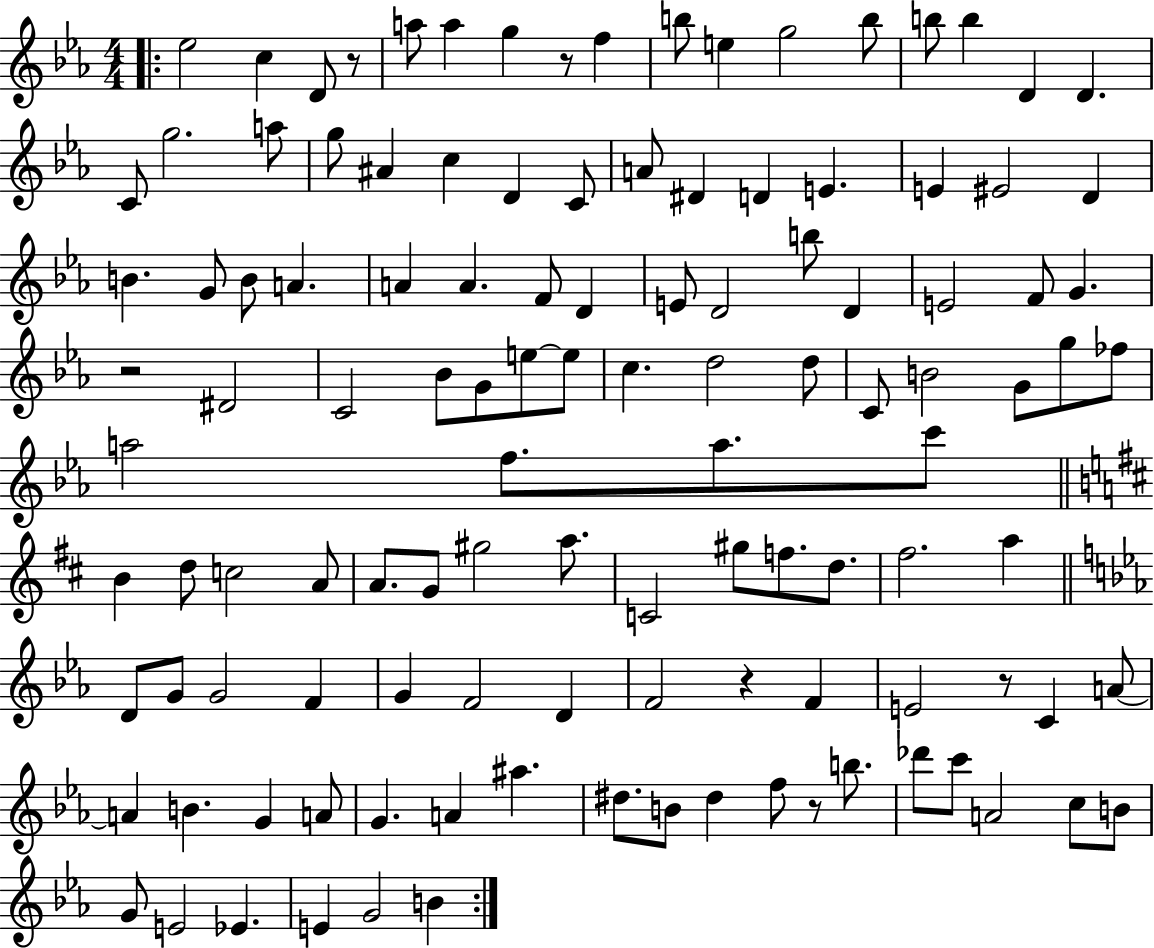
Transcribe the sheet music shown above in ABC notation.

X:1
T:
M:4/4
L:1/8
K:Eb
|: e4 c2 D z | =a =a2 g2 z f2 | =b =e2 g4 =b | =b =b2 D2 D3 |
C g6 =a | g ^A2 c2 D2 C | =A ^D2 =D2 =E3 | =E2 ^E4 D2 |
=B3 G =B =A3 | =A2 =A3 F D2 | =E D4 =b D2 | =E4 F G3 |
z4 ^D4 | C4 B G =e- =e | c3 d4 d | C =B4 G g _f |
=a4 f3/2 =a3/2 c' ||
K:D
B2 d =c4 A | A3/2 G ^g4 a3/2 | =C4 ^g =f3/2 d3/2 | f6 a2 ||
K:Eb
D G G4 F2 | G2 F4 D2 | F4 z2 F2 | =E4 z C2 =A- |
=A2 =B3 G2 =A | G3 =A2 ^a3 | ^d3/2 =B ^d2 f z =b3/2 | _d' c' =A4 c =B |
G =E4 _E3 | =E2 G4 =B2 :|